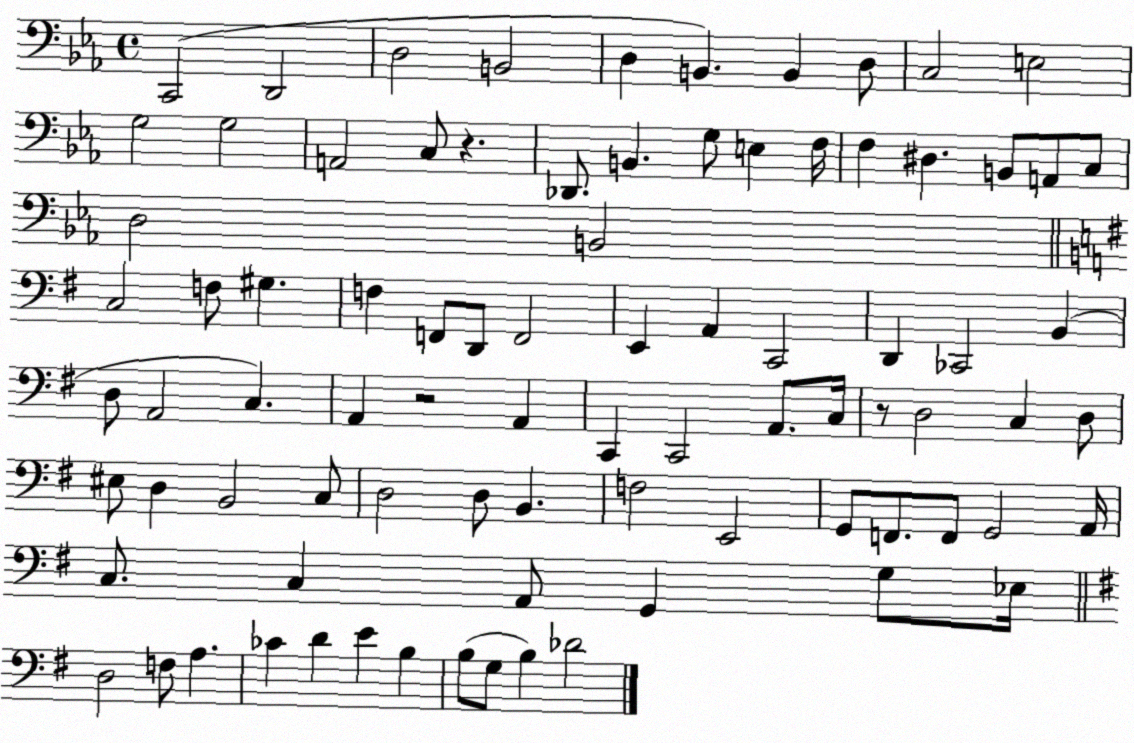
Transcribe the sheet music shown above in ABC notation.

X:1
T:
M:C
L:1/8
K:Eb clef=bass
(C,,4 D,,4 | D,4 =B,,4 | D,2 =B,,3) =B,,2 D, | C,4 =E,4 |
G,4 G,4 | =A,,4 C, z3 | _D,,3/2 =B,,3 G, =E,2 F,/2 | F,2 ^D,3 =B,, =A,, C, |
D,4 =B,,4 ||
K:G clef=bass
C,4 =F, ^G,3 | =F,2 =F,, D,, =F,,4 | E,,2 A,,2 C,,4 | D,,2 _C,,4 (B,,2 |
D, A,,4 C,3) | A,,2 z4 A,,2 | C,,2 C,,4 A,,3/2 C,/2 | z D,4 C,2 D, |
^E, D,2 B,,4 C, | D,4 D, B,,3 | =F,4 E,,4 | G,, =F,,3/2 =F,, G,,4 A,,/2 |
C,3/2 C,2 A,, G,,2 G, _E,/2 ||
K:Em clef=bass
D,4 =F, A,3 | _C2 D2 E2 B,2 | (B, G, B,2) _D4 |]